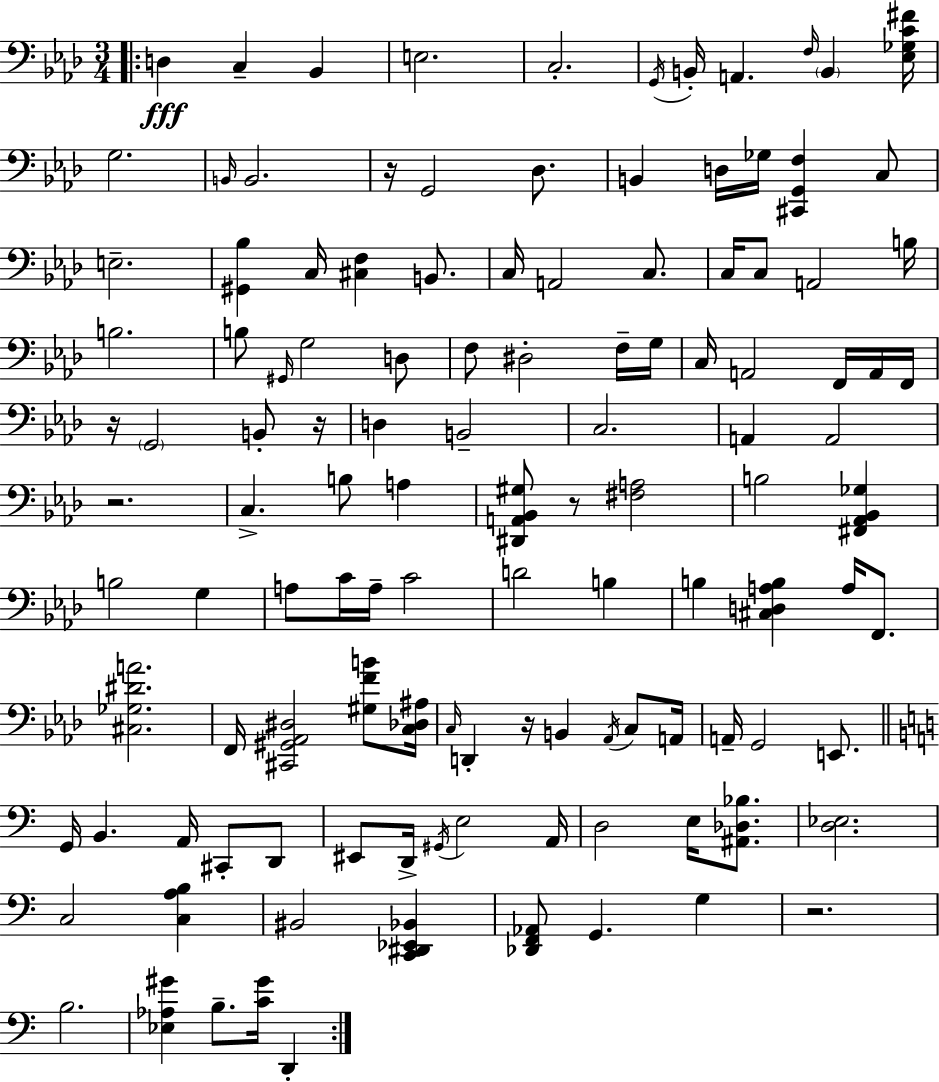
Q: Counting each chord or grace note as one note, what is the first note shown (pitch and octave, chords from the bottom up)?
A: D3